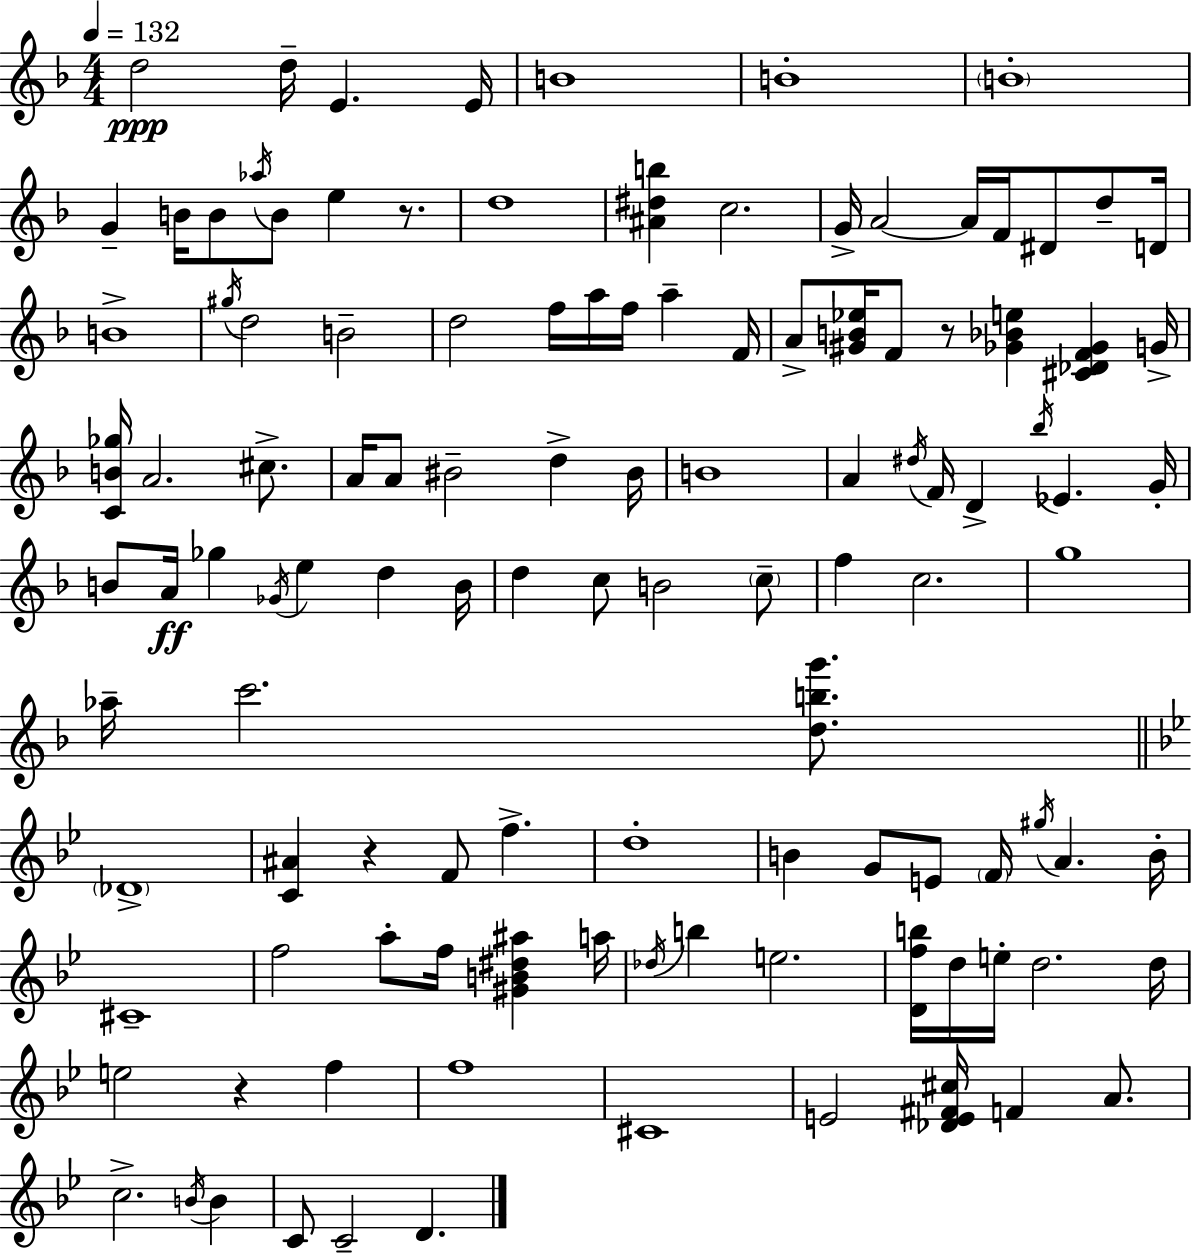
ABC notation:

X:1
T:
M:4/4
L:1/8
Q:1/4=132
K:Dm
!ppp!d4 !tenuto!d/2 E3 E/2 | =B8 | .=B8 | .=B8 |
!tenuto!G2 =B/2 =B {/_a/2} =B e2 z3/2 | d8 | [^A^d=b]2 c6 | !accent!G/2 A4- A/2 F/2 ^D !tenuto!=d =D/2 |
!accent!=B8 | {/^g/2} d4 !tenuto!=B4 | d4 f/2 a/2 f/2 !tenuto!a2 F/2 | !accent!A [^G=B_e]/2 F z [_G_B=e]2 [^C_DF_G]2 !accent!=G/2 |
[C=B_g]/2 A6 !accent!^c3/2 | A/2 A !tenuto!^B4 !accent!d2 ^B/2 | =B8 | A2 {/^d/2} F/2 !accent!=D2 {/b/2} _E3 .G/2 |
=B !ff!A/2 _g2 {/_G/2} e2 d2 =B/2 | d2 c =B4 !tenuto!c | f2 c6 | g8 |
!tenuto!_a/2 c'6 [d=bg']3/2 ||
K:Bb
!accent!_D8 | [C^A]2 z2 F !accent!f3 | .d8 | =B2 G =E F/2 {/^g/2} A3 .=B/2 |
!tenuto!^C8 | f4 .a f/2 [^G=B^d^a]2 =a/2 | {/_d/2} =b2 =e6 | [Df=b]/2 d/2 .=e/2 d6 d/2 |
=e4 z2 f2 | f8 | ^C8 | =E4 [_D=E^F^c]/2 =F2 A3/2 |
!accent!c6 {/=B/2} =B2 | C !tenuto!C4 D3 |]